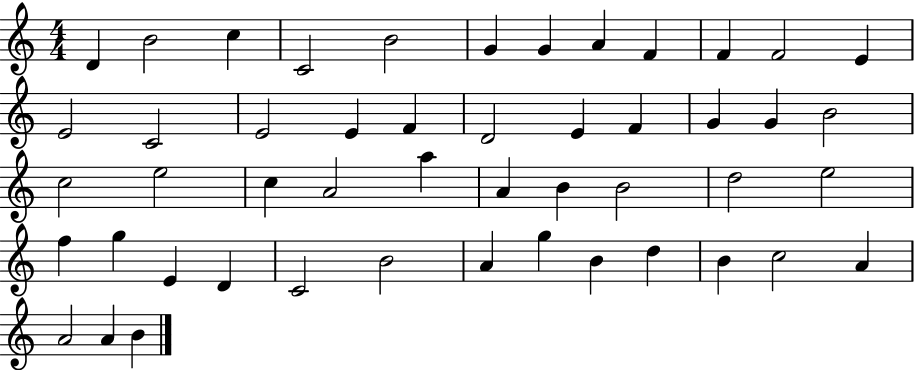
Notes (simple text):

D4/q B4/h C5/q C4/h B4/h G4/q G4/q A4/q F4/q F4/q F4/h E4/q E4/h C4/h E4/h E4/q F4/q D4/h E4/q F4/q G4/q G4/q B4/h C5/h E5/h C5/q A4/h A5/q A4/q B4/q B4/h D5/h E5/h F5/q G5/q E4/q D4/q C4/h B4/h A4/q G5/q B4/q D5/q B4/q C5/h A4/q A4/h A4/q B4/q